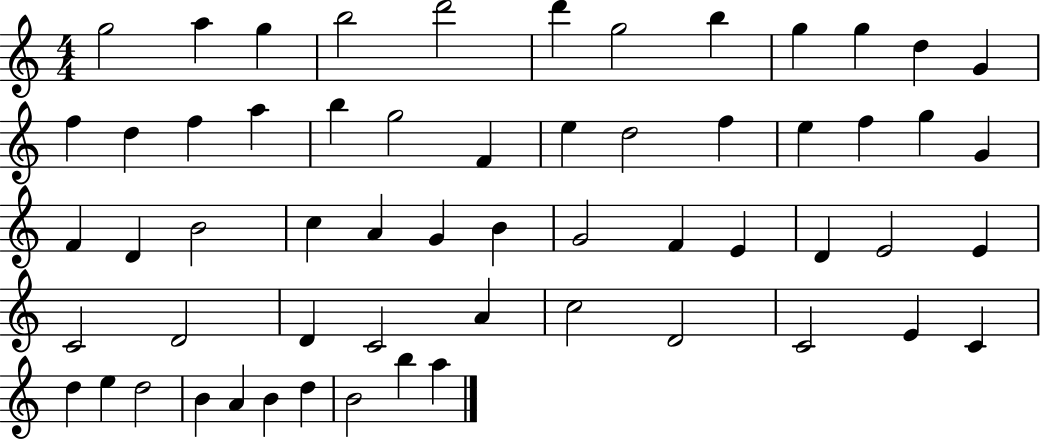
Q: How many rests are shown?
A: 0